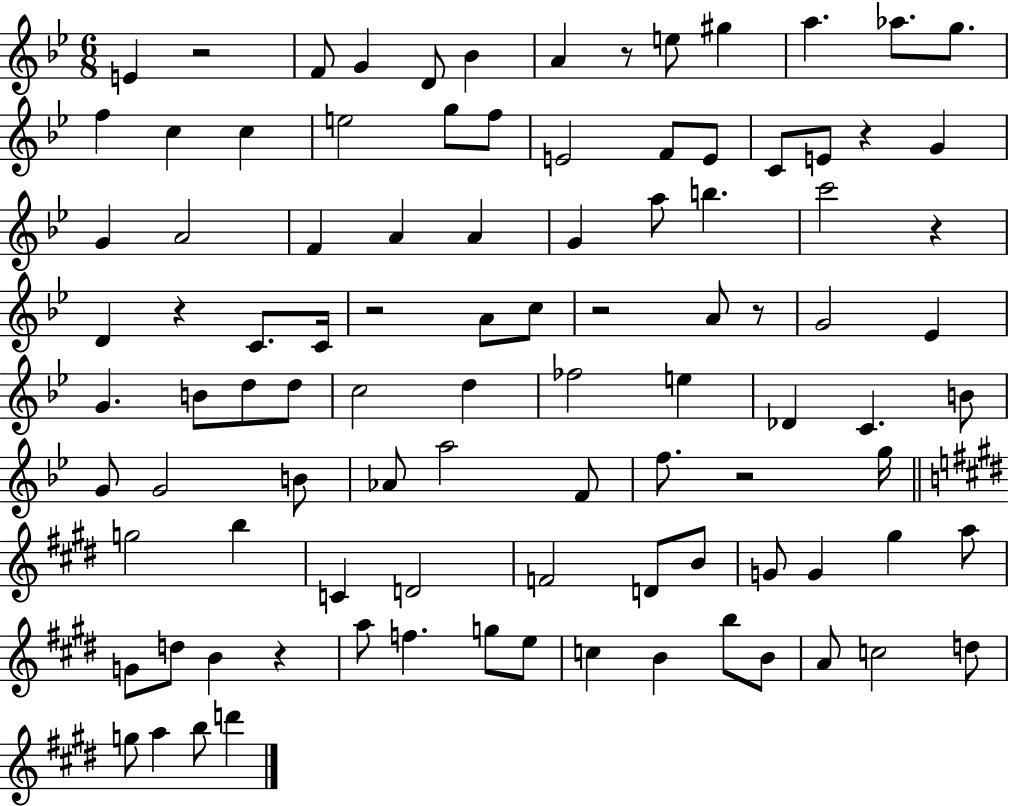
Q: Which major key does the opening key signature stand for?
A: Bb major